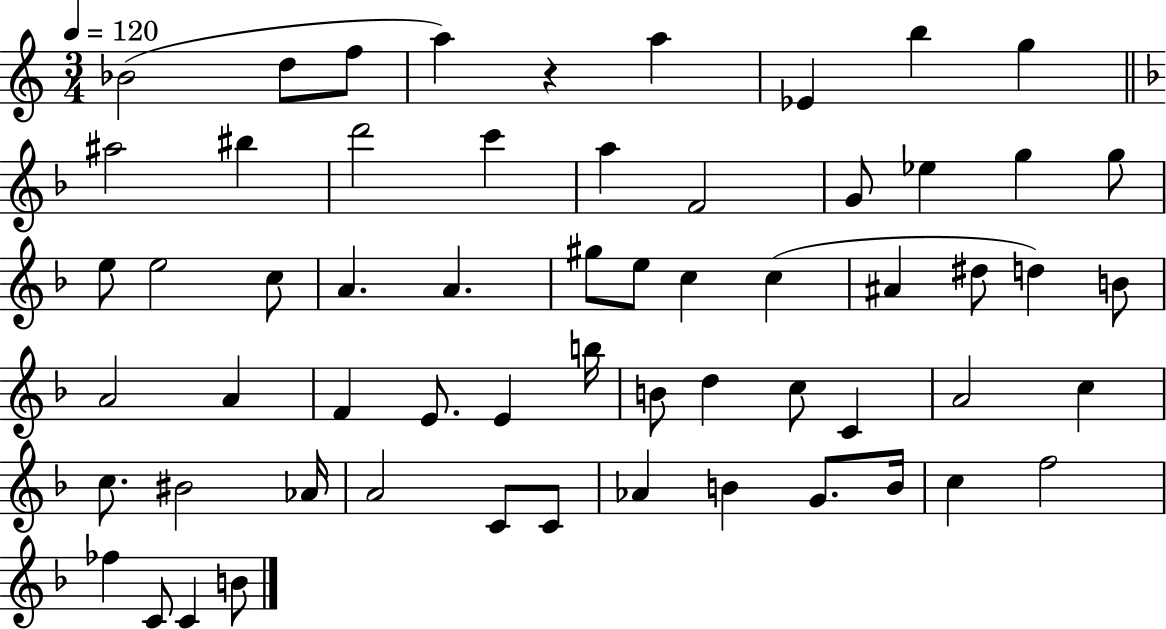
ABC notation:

X:1
T:
M:3/4
L:1/8
Q:1/4=120
K:C
(_B4 d f | a2) z2 a2 | _E2 b2 g2 ||
K:Dm
^a4 ^b2 | d'4 c'2 | a2 F4 | G _e2 g2 g |
e e4 c | A3 A3 | ^g e c2 (c2 | ^A2 ^d =d2) =B |
A4 A2 | F2 E3/2 E2 =b/2 | =B d2 c C2 | A4 c2 |
c3/2 ^B4 _A/2 | A4 C C | _A2 =B2 G3/2 =B/2 | c2 f4 |
_f2 C C2 =B |]